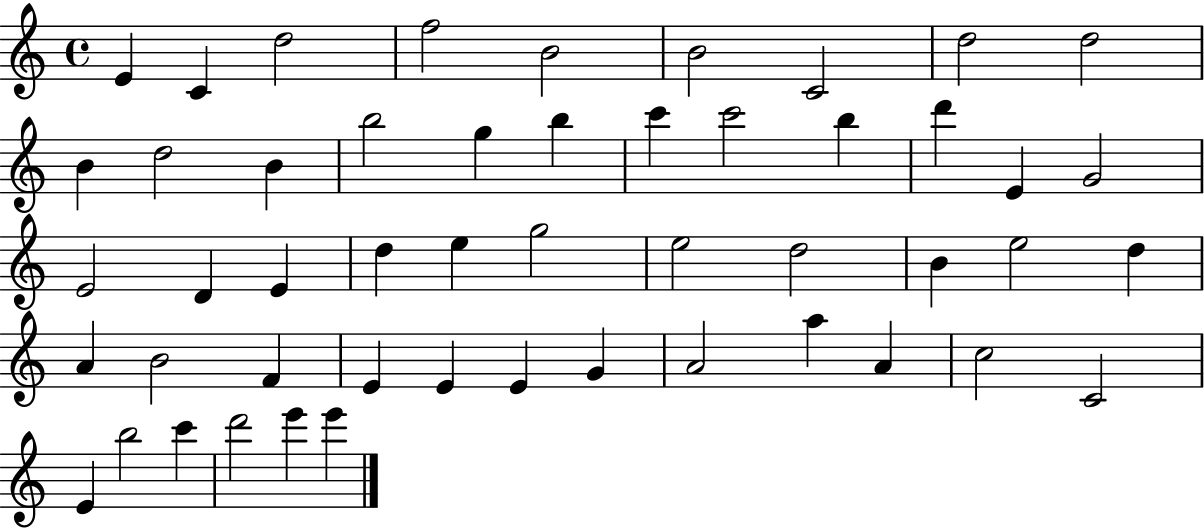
X:1
T:
M:C
L:1/8
K:C
E2 C2 d4 | f4 B4 | B4 C4 | d4 d4 |
B2 d4 B2 | b4 g2 b2 | c'2 c'4 b2 | d'2 E2 G4 |
E4 D2 E2 | d2 e2 g4 | e4 d4 | B2 e4 d2 |
A2 B4 F2 | E2 E2 E2 G2 | A4 a2 A2 | c4 C4 |
E2 b4 c'2 | d'4 e'2 e'2 |]